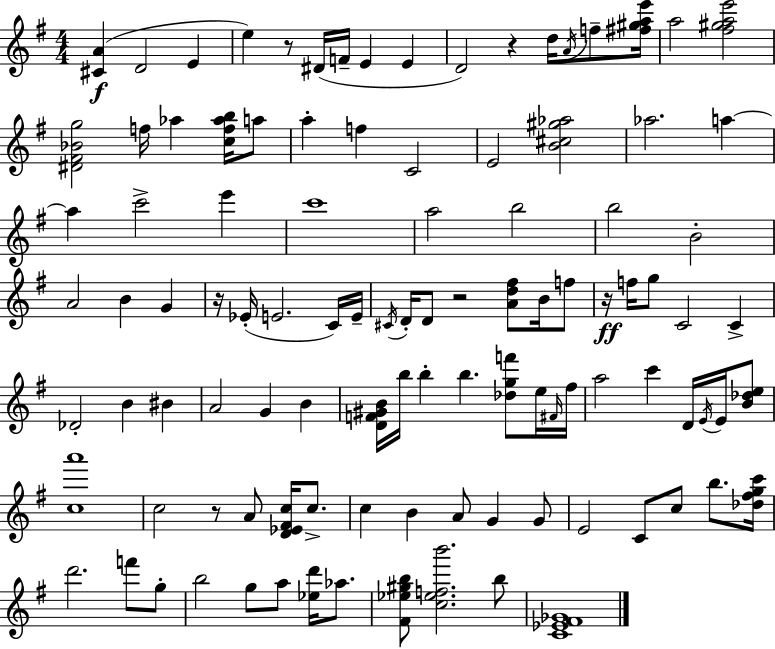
{
  \clef treble
  \numericTimeSignature
  \time 4/4
  \key g \major
  <cis' a'>4(\f d'2 e'4 | e''4) r8 dis'16( f'16-- e'4 e'4 | d'2) r4 d''16 \acciaccatura { a'16 } f''8-- <fis'' gis'' a'' e'''>16 | a''2 <fis'' gis'' a'' e'''>2 | \break <dis' fis' bes' g''>2 f''16 aes''4 <c'' f'' aes'' b''>16 a''8 | a''4-. f''4 c'2 | e'2 <b' cis'' gis'' aes''>2 | aes''2. a''4~ | \break a''4 c'''2-> e'''4 | c'''1 | a''2 b''2 | b''2 b'2-. | \break a'2 b'4 g'4 | r16 ees'16-.( e'2. c'16) e'16-- | \acciaccatura { cis'16 } d'16-. d'8 r2 <a' d'' fis''>8 b'16 f''8 | r16\ff f''16 g''8 c'2 c'4-> | \break des'2-. b'4 bis'4 | a'2 g'4 b'4 | <d' f' gis' b'>16 b''16 b''4-. b''4. <des'' g'' f'''>8 e''16 \grace { fis'16 } fis''16 | a''2 c'''4 d'16 \acciaccatura { e'16 } e'16 <b' des'' e''>8 | \break <c'' a'''>1 | c''2 r8 a'8 <d' ees' fis' c''>16 c''8.-> | c''4 b'4 a'8 g'4 g'8 | e'2 c'8 c''8 b''8. <des'' fis'' g'' c'''>16 | \break d'''2. f'''8 g''8-. | b''2 g''8 a''8 <ees'' d'''>16 aes''8. | <fis' ees'' gis'' b''>8 <c'' ees'' f'' b'''>2. b''8 | <c' ees' fis' ges'>1 | \break \bar "|."
}